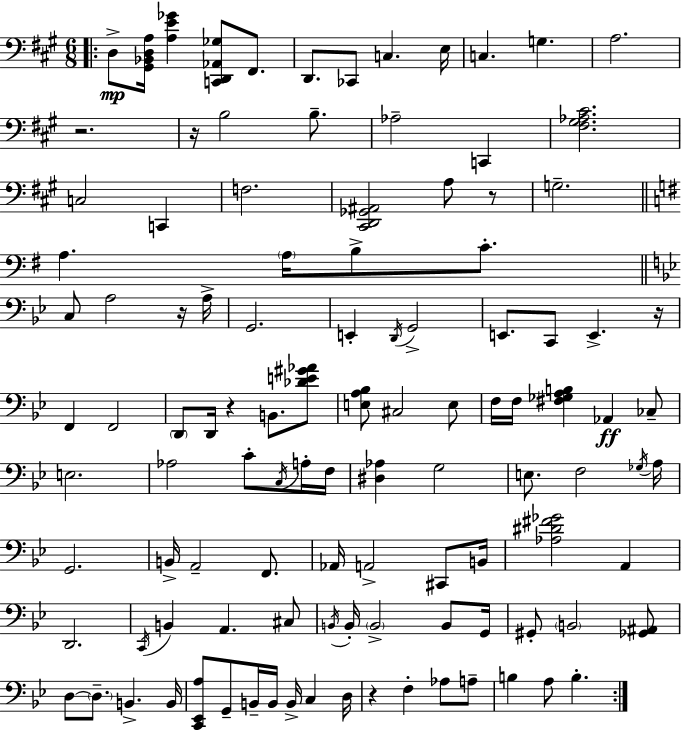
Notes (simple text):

D3/e [G#2,Bb2,D3,A3]/s [A3,E4,Gb4]/q [C2,D2,Ab2,Gb3]/e F#2/e. D2/e. Cb2/e C3/q. E3/s C3/q. G3/q. A3/h. R/h. R/s B3/h B3/e. Ab3/h C2/q [F#3,G#3,Ab3,C#4]/h. C3/h C2/q F3/h. [C#2,D2,Gb2,A#2]/h A3/e R/e G3/h. A3/q. A3/s B3/e C4/e. C3/e A3/h R/s A3/s G2/h. E2/q {D2/s} G2/h E2/e. C2/e E2/q. R/s F2/q F2/h D2/e D2/s R/q B2/e. [Db4,E4,G#4,Ab4]/e [E3,A3,Bb3]/e C#3/h E3/e F3/s F3/s [F#3,Gb3,A3,B3]/q Ab2/q Cb3/e E3/h. Ab3/h C4/e {C3/s} A3/s F3/s [D#3,Ab3]/q G3/h E3/e. F3/h {Gb3/s} A3/s G2/h. B2/s A2/h F2/e. Ab2/s A2/h C#2/e B2/s [Ab3,D#4,F#4,Gb4]/h A2/q D2/h. {C2/s} B2/q A2/q. C#3/e {B2/s} B2/s B2/h B2/e G2/s G#2/e B2/h [Gb2,A#2]/e D3/e D3/e. B2/q. B2/s [C2,Eb2,A3]/e G2/e B2/s B2/s B2/s C3/q D3/s R/q F3/q Ab3/e A3/e B3/q A3/e B3/q.